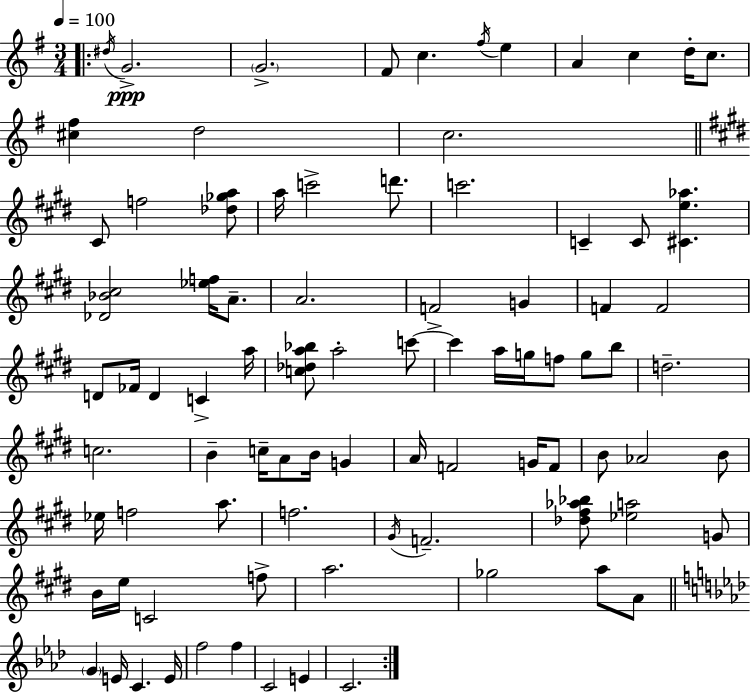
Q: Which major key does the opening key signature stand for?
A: G major